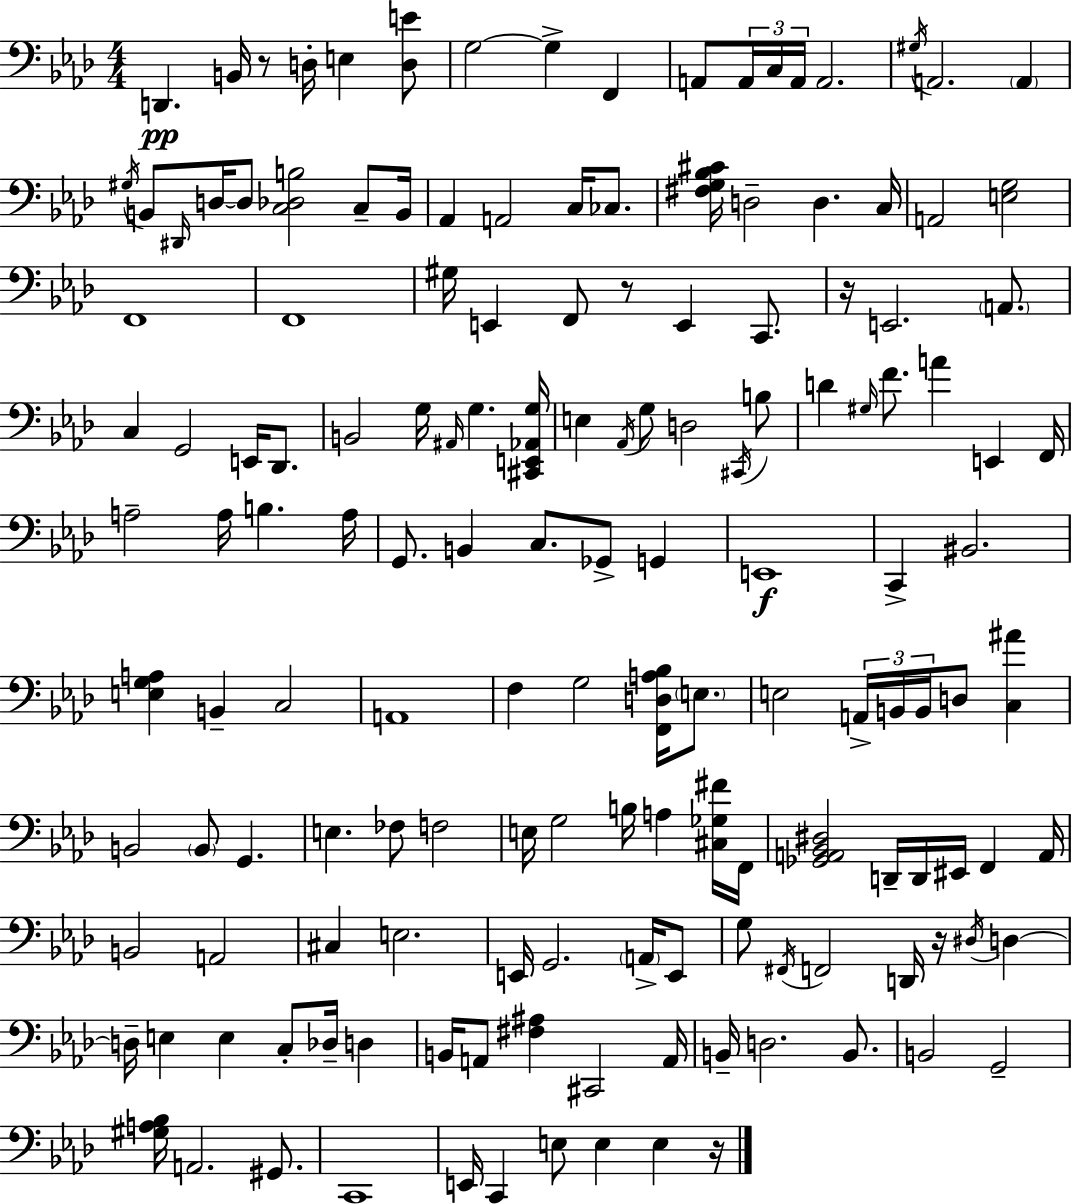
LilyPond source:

{
  \clef bass
  \numericTimeSignature
  \time 4/4
  \key f \minor
  d,4.\pp b,16 r8 d16-. e4 <d e'>8 | g2~ g4-> f,4 | a,8 \tuplet 3/2 { a,16 c16 a,16 } a,2. | \acciaccatura { gis16 } a,2. \parenthesize a,4 | \break \acciaccatura { gis16 } b,8 \grace { dis,16 } d16~ d8 <c des b>2 c8-- b,16 | aes,4 a,2 c16 ces8. | <fis g bes cis'>16 d2-- d4. c16 | a,2 <e g>2 | \break f,1 | f,1 | gis16 e,4 f,8 r8 e,4 c,8. | r16 e,2. \parenthesize a,8. | \break c4 g,2 e,16 des,8. | b,2 g16 \grace { ais,16 } g4. <cis, e, aes, g>16 | e4 \acciaccatura { aes,16 } g8 d2 \acciaccatura { cis,16 } b8 | d'4 \grace { gis16 } f'8. a'4 e,4 f,16 | \break a2-- a16 b4. a16 | g,8. b,4 c8. ges,8-> g,4 | e,1\f | c,4-> bis,2. | \break <e g a>4 b,4-- c2 | a,1 | f4 g2 <f, d a bes>16 \parenthesize e8. | e2 \tuplet 3/2 { a,16-> b,16 b,16 } d8 <c ais'>4 | \break b,2 \parenthesize b,8 g,4. | e4. fes8 f2 | e16 g2 b16 a4 <cis ges fis'>16 f,16 | <ges, a, bes, dis>2 d,16-- d,16 eis,16 f,4 a,16 | \break b,2 a,2 | cis4 e2. | e,16 g,2. \parenthesize a,16-> e,8 | g8 \acciaccatura { fis,16 } f,2 d,16 r16 \acciaccatura { dis16 } d4~ | \break d16-- e4 e4 c8-. des16-- d4 | b,16 a,8 <fis ais>4 cis,2 a,16 | b,16-- d2. b,8. | b,2 g,2-- | \break <gis a bes>16 a,2. gis,8. | c,1 | e,16 c,4 e8 e4 e4 r16 | \bar "|."
}